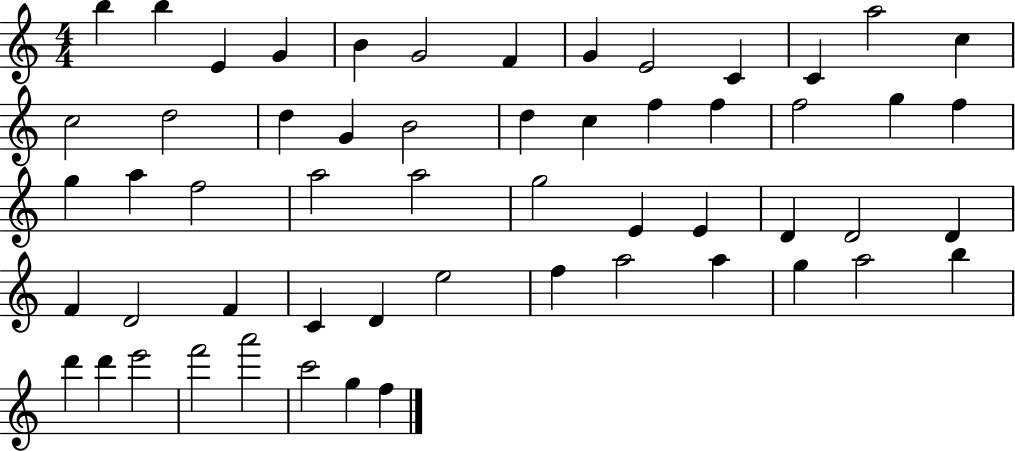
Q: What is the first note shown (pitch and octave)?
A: B5